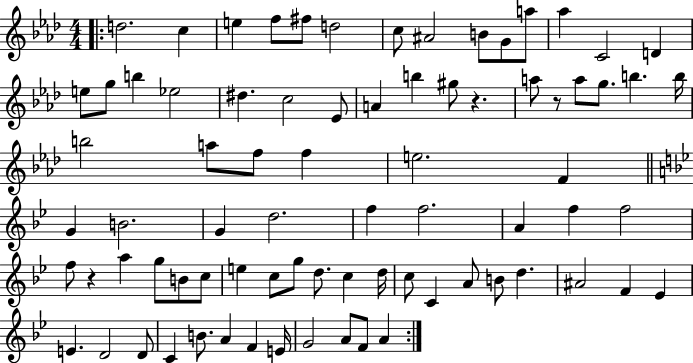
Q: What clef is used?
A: treble